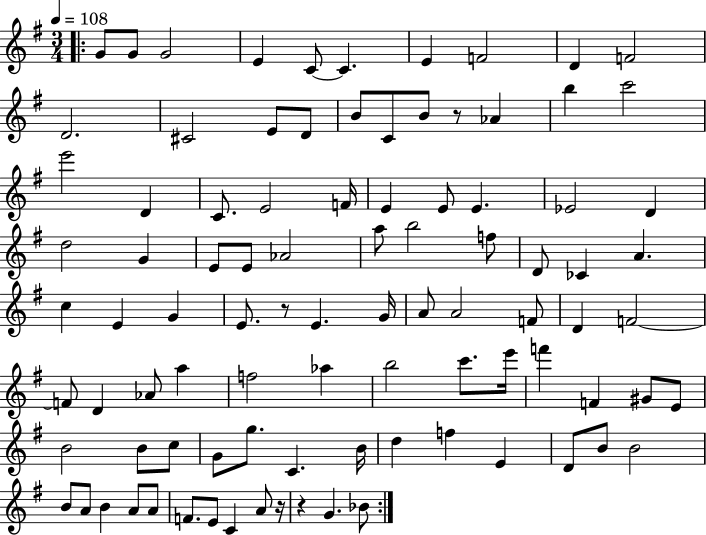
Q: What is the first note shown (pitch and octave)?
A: G4